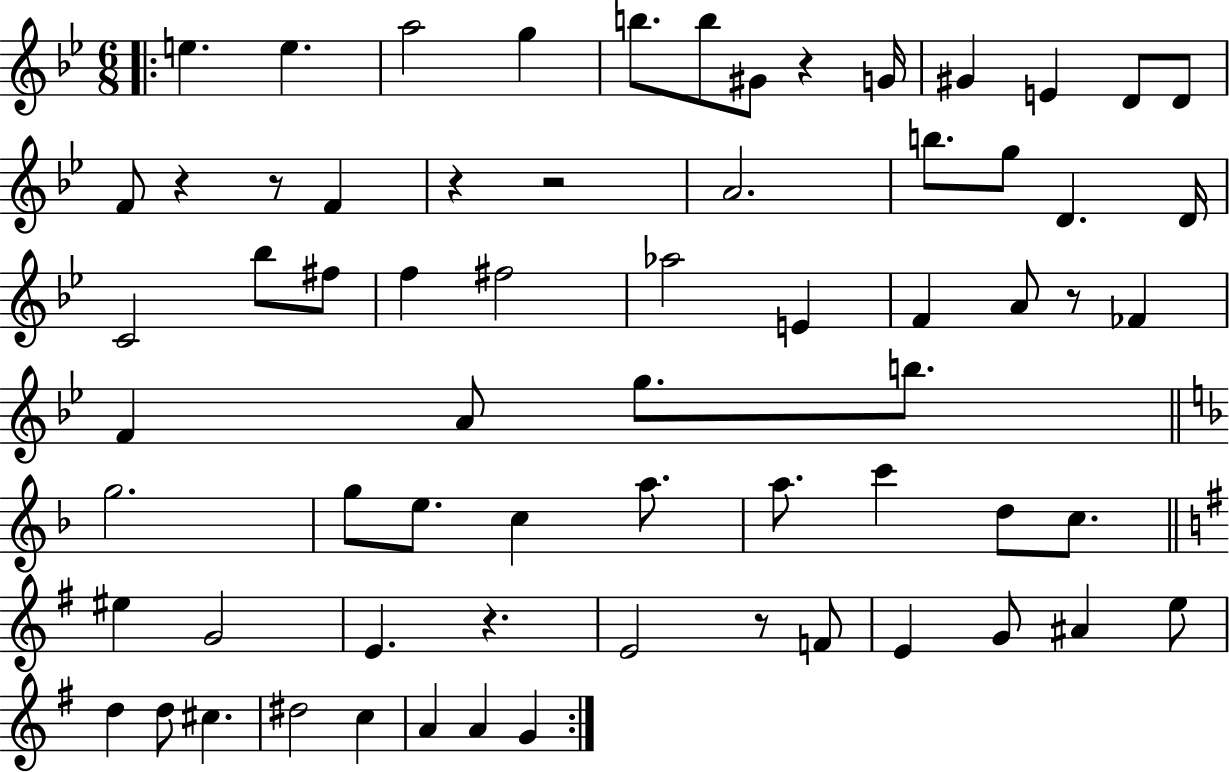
{
  \clef treble
  \numericTimeSignature
  \time 6/8
  \key bes \major
  \repeat volta 2 { \bar ".|:" e''4. e''4. | a''2 g''4 | b''8. b''8 gis'8 r4 g'16 | gis'4 e'4 d'8 d'8 | \break f'8 r4 r8 f'4 | r4 r2 | a'2. | b''8. g''8 d'4. d'16 | \break c'2 bes''8 fis''8 | f''4 fis''2 | aes''2 e'4 | f'4 a'8 r8 fes'4 | \break f'4 a'8 g''8. b''8. | \bar "||" \break \key f \major g''2. | g''8 e''8. c''4 a''8. | a''8. c'''4 d''8 c''8. | \bar "||" \break \key e \minor eis''4 g'2 | e'4. r4. | e'2 r8 f'8 | e'4 g'8 ais'4 e''8 | \break d''4 d''8 cis''4. | dis''2 c''4 | a'4 a'4 g'4 | }
}